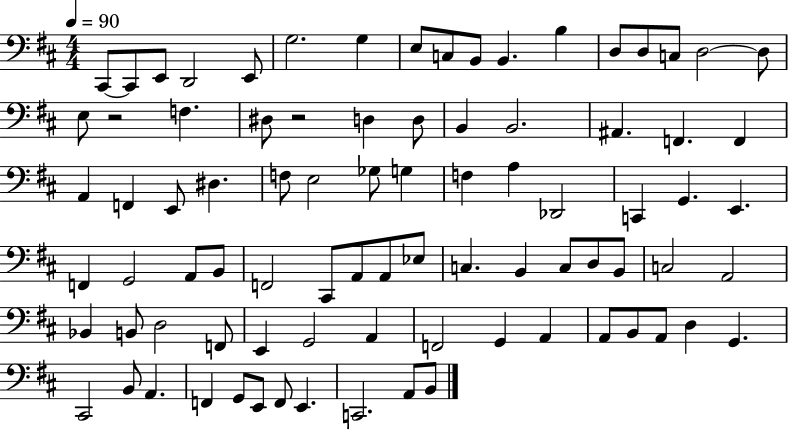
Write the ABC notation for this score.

X:1
T:
M:4/4
L:1/8
Q:1/4=90
K:D clef=bass
C,,- C,, E,, D,,4 E,, | G,6 G,2 | E, =C, B,, B,,3 B,2 | D, D, =C, D,4- D, |
E, z4 =F,3 | ^D, z4 =D,2 =D, | B,,2 B,,6 | ^A,,3 =F,,3 =F,,2 |
A,,2 =F,,2 E,, ^D,3 | =F, E,4 _G, =G,2 | =F,2 A,2 _D,,4 | =C,,2 G,,3 E,,3 |
=F,,2 G,,4 A,, B,, | =F,,4 C,, A,, A,, _E, | =C,3 B,,2 =C, D, B,, | =C,4 A,,4 |
_B,,2 =B,, D,4 =F,, | E,,2 G,,4 A,,2 | =F,,4 G,,2 A,,2 | A,, B,, A,, D,2 G,,3 |
C,,4 B,, A,,3 | =F,,2 G,, E,, =F,, E,,3 | =C,,6 A,, B,, |]